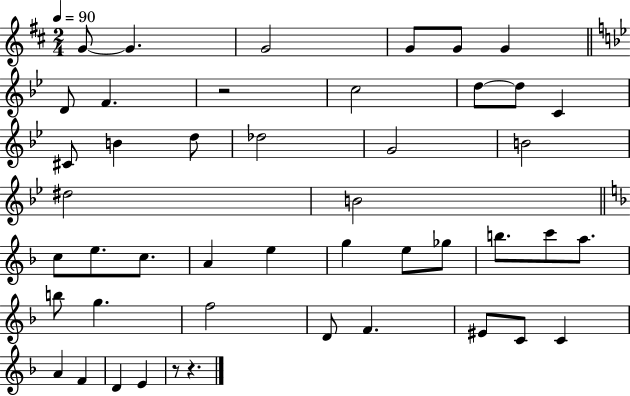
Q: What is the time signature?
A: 2/4